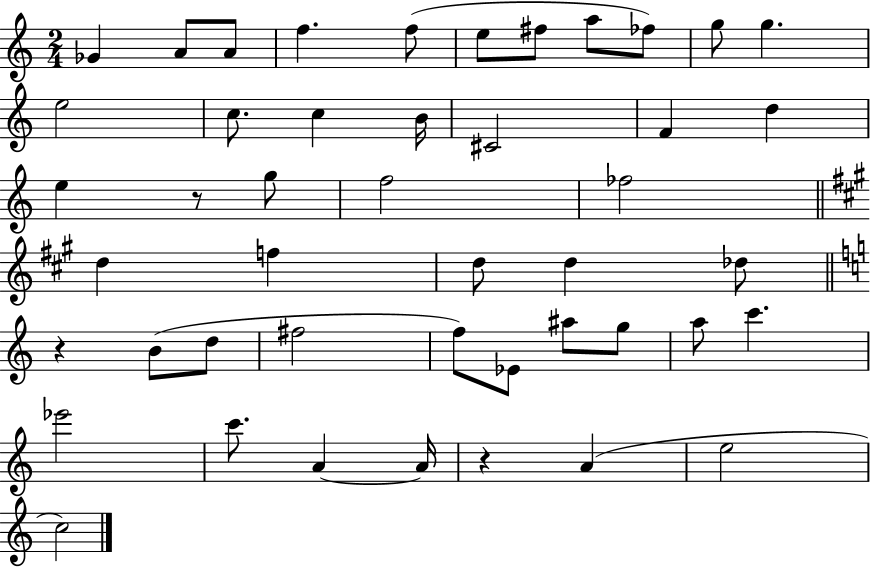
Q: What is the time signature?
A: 2/4